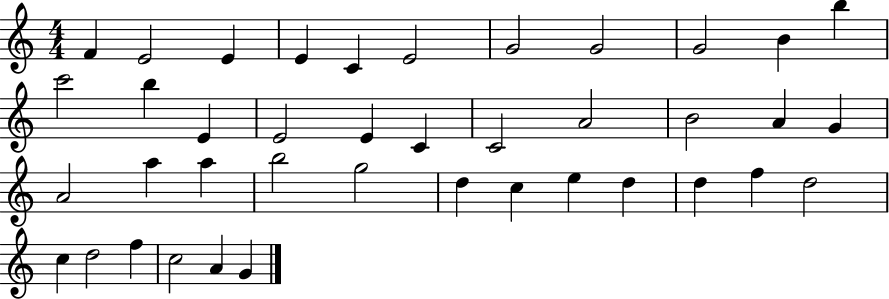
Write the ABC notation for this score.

X:1
T:
M:4/4
L:1/8
K:C
F2 E4 E2 | E2 C2 E4 | G4 G4 | G4 B2 b2 |
c'4 b2 E2 | E4 E2 C2 | C4 A4 | B4 A2 G2 |
A4 a2 a2 | b4 g4 | d2 c2 e2 d2 | d2 f2 d4 |
c2 d4 f2 | c4 A2 G2 |]